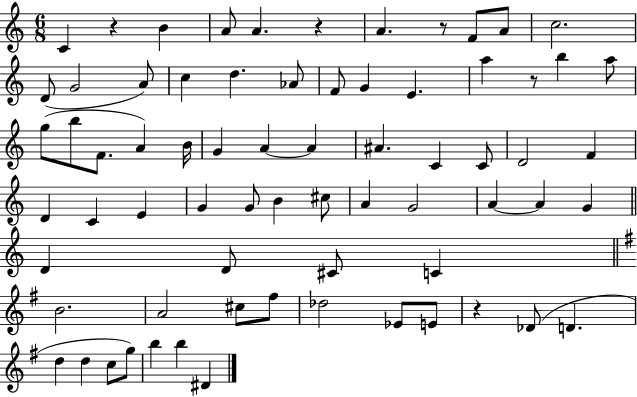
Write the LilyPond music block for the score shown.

{
  \clef treble
  \numericTimeSignature
  \time 6/8
  \key c \major
  c'4 r4 b'4 | a'8 a'4. r4 | a'4. r8 f'8 a'8 | c''2. | \break d'8( g'2 a'8) | c''4 d''4. aes'8 | f'8 g'4 e'4. | a''4 r8 b''4 a''8 | \break g''8( b''8 f'8. a'4) b'16 | g'4 a'4~ a'4 | ais'4. c'4 c'8 | d'2 f'4 | \break d'4 c'4 e'4 | g'4 g'8 b'4 cis''8 | a'4 g'2 | a'4~ a'4 g'4 | \break \bar "||" \break \key c \major d'4 d'8 cis'8 c'4 | \bar "||" \break \key g \major b'2. | a'2 cis''8 fis''8 | des''2 ees'8 e'8 | r4 des'8( d'4. | \break d''4 d''4 c''8 g''8) | b''4 b''4 dis'4 | \bar "|."
}